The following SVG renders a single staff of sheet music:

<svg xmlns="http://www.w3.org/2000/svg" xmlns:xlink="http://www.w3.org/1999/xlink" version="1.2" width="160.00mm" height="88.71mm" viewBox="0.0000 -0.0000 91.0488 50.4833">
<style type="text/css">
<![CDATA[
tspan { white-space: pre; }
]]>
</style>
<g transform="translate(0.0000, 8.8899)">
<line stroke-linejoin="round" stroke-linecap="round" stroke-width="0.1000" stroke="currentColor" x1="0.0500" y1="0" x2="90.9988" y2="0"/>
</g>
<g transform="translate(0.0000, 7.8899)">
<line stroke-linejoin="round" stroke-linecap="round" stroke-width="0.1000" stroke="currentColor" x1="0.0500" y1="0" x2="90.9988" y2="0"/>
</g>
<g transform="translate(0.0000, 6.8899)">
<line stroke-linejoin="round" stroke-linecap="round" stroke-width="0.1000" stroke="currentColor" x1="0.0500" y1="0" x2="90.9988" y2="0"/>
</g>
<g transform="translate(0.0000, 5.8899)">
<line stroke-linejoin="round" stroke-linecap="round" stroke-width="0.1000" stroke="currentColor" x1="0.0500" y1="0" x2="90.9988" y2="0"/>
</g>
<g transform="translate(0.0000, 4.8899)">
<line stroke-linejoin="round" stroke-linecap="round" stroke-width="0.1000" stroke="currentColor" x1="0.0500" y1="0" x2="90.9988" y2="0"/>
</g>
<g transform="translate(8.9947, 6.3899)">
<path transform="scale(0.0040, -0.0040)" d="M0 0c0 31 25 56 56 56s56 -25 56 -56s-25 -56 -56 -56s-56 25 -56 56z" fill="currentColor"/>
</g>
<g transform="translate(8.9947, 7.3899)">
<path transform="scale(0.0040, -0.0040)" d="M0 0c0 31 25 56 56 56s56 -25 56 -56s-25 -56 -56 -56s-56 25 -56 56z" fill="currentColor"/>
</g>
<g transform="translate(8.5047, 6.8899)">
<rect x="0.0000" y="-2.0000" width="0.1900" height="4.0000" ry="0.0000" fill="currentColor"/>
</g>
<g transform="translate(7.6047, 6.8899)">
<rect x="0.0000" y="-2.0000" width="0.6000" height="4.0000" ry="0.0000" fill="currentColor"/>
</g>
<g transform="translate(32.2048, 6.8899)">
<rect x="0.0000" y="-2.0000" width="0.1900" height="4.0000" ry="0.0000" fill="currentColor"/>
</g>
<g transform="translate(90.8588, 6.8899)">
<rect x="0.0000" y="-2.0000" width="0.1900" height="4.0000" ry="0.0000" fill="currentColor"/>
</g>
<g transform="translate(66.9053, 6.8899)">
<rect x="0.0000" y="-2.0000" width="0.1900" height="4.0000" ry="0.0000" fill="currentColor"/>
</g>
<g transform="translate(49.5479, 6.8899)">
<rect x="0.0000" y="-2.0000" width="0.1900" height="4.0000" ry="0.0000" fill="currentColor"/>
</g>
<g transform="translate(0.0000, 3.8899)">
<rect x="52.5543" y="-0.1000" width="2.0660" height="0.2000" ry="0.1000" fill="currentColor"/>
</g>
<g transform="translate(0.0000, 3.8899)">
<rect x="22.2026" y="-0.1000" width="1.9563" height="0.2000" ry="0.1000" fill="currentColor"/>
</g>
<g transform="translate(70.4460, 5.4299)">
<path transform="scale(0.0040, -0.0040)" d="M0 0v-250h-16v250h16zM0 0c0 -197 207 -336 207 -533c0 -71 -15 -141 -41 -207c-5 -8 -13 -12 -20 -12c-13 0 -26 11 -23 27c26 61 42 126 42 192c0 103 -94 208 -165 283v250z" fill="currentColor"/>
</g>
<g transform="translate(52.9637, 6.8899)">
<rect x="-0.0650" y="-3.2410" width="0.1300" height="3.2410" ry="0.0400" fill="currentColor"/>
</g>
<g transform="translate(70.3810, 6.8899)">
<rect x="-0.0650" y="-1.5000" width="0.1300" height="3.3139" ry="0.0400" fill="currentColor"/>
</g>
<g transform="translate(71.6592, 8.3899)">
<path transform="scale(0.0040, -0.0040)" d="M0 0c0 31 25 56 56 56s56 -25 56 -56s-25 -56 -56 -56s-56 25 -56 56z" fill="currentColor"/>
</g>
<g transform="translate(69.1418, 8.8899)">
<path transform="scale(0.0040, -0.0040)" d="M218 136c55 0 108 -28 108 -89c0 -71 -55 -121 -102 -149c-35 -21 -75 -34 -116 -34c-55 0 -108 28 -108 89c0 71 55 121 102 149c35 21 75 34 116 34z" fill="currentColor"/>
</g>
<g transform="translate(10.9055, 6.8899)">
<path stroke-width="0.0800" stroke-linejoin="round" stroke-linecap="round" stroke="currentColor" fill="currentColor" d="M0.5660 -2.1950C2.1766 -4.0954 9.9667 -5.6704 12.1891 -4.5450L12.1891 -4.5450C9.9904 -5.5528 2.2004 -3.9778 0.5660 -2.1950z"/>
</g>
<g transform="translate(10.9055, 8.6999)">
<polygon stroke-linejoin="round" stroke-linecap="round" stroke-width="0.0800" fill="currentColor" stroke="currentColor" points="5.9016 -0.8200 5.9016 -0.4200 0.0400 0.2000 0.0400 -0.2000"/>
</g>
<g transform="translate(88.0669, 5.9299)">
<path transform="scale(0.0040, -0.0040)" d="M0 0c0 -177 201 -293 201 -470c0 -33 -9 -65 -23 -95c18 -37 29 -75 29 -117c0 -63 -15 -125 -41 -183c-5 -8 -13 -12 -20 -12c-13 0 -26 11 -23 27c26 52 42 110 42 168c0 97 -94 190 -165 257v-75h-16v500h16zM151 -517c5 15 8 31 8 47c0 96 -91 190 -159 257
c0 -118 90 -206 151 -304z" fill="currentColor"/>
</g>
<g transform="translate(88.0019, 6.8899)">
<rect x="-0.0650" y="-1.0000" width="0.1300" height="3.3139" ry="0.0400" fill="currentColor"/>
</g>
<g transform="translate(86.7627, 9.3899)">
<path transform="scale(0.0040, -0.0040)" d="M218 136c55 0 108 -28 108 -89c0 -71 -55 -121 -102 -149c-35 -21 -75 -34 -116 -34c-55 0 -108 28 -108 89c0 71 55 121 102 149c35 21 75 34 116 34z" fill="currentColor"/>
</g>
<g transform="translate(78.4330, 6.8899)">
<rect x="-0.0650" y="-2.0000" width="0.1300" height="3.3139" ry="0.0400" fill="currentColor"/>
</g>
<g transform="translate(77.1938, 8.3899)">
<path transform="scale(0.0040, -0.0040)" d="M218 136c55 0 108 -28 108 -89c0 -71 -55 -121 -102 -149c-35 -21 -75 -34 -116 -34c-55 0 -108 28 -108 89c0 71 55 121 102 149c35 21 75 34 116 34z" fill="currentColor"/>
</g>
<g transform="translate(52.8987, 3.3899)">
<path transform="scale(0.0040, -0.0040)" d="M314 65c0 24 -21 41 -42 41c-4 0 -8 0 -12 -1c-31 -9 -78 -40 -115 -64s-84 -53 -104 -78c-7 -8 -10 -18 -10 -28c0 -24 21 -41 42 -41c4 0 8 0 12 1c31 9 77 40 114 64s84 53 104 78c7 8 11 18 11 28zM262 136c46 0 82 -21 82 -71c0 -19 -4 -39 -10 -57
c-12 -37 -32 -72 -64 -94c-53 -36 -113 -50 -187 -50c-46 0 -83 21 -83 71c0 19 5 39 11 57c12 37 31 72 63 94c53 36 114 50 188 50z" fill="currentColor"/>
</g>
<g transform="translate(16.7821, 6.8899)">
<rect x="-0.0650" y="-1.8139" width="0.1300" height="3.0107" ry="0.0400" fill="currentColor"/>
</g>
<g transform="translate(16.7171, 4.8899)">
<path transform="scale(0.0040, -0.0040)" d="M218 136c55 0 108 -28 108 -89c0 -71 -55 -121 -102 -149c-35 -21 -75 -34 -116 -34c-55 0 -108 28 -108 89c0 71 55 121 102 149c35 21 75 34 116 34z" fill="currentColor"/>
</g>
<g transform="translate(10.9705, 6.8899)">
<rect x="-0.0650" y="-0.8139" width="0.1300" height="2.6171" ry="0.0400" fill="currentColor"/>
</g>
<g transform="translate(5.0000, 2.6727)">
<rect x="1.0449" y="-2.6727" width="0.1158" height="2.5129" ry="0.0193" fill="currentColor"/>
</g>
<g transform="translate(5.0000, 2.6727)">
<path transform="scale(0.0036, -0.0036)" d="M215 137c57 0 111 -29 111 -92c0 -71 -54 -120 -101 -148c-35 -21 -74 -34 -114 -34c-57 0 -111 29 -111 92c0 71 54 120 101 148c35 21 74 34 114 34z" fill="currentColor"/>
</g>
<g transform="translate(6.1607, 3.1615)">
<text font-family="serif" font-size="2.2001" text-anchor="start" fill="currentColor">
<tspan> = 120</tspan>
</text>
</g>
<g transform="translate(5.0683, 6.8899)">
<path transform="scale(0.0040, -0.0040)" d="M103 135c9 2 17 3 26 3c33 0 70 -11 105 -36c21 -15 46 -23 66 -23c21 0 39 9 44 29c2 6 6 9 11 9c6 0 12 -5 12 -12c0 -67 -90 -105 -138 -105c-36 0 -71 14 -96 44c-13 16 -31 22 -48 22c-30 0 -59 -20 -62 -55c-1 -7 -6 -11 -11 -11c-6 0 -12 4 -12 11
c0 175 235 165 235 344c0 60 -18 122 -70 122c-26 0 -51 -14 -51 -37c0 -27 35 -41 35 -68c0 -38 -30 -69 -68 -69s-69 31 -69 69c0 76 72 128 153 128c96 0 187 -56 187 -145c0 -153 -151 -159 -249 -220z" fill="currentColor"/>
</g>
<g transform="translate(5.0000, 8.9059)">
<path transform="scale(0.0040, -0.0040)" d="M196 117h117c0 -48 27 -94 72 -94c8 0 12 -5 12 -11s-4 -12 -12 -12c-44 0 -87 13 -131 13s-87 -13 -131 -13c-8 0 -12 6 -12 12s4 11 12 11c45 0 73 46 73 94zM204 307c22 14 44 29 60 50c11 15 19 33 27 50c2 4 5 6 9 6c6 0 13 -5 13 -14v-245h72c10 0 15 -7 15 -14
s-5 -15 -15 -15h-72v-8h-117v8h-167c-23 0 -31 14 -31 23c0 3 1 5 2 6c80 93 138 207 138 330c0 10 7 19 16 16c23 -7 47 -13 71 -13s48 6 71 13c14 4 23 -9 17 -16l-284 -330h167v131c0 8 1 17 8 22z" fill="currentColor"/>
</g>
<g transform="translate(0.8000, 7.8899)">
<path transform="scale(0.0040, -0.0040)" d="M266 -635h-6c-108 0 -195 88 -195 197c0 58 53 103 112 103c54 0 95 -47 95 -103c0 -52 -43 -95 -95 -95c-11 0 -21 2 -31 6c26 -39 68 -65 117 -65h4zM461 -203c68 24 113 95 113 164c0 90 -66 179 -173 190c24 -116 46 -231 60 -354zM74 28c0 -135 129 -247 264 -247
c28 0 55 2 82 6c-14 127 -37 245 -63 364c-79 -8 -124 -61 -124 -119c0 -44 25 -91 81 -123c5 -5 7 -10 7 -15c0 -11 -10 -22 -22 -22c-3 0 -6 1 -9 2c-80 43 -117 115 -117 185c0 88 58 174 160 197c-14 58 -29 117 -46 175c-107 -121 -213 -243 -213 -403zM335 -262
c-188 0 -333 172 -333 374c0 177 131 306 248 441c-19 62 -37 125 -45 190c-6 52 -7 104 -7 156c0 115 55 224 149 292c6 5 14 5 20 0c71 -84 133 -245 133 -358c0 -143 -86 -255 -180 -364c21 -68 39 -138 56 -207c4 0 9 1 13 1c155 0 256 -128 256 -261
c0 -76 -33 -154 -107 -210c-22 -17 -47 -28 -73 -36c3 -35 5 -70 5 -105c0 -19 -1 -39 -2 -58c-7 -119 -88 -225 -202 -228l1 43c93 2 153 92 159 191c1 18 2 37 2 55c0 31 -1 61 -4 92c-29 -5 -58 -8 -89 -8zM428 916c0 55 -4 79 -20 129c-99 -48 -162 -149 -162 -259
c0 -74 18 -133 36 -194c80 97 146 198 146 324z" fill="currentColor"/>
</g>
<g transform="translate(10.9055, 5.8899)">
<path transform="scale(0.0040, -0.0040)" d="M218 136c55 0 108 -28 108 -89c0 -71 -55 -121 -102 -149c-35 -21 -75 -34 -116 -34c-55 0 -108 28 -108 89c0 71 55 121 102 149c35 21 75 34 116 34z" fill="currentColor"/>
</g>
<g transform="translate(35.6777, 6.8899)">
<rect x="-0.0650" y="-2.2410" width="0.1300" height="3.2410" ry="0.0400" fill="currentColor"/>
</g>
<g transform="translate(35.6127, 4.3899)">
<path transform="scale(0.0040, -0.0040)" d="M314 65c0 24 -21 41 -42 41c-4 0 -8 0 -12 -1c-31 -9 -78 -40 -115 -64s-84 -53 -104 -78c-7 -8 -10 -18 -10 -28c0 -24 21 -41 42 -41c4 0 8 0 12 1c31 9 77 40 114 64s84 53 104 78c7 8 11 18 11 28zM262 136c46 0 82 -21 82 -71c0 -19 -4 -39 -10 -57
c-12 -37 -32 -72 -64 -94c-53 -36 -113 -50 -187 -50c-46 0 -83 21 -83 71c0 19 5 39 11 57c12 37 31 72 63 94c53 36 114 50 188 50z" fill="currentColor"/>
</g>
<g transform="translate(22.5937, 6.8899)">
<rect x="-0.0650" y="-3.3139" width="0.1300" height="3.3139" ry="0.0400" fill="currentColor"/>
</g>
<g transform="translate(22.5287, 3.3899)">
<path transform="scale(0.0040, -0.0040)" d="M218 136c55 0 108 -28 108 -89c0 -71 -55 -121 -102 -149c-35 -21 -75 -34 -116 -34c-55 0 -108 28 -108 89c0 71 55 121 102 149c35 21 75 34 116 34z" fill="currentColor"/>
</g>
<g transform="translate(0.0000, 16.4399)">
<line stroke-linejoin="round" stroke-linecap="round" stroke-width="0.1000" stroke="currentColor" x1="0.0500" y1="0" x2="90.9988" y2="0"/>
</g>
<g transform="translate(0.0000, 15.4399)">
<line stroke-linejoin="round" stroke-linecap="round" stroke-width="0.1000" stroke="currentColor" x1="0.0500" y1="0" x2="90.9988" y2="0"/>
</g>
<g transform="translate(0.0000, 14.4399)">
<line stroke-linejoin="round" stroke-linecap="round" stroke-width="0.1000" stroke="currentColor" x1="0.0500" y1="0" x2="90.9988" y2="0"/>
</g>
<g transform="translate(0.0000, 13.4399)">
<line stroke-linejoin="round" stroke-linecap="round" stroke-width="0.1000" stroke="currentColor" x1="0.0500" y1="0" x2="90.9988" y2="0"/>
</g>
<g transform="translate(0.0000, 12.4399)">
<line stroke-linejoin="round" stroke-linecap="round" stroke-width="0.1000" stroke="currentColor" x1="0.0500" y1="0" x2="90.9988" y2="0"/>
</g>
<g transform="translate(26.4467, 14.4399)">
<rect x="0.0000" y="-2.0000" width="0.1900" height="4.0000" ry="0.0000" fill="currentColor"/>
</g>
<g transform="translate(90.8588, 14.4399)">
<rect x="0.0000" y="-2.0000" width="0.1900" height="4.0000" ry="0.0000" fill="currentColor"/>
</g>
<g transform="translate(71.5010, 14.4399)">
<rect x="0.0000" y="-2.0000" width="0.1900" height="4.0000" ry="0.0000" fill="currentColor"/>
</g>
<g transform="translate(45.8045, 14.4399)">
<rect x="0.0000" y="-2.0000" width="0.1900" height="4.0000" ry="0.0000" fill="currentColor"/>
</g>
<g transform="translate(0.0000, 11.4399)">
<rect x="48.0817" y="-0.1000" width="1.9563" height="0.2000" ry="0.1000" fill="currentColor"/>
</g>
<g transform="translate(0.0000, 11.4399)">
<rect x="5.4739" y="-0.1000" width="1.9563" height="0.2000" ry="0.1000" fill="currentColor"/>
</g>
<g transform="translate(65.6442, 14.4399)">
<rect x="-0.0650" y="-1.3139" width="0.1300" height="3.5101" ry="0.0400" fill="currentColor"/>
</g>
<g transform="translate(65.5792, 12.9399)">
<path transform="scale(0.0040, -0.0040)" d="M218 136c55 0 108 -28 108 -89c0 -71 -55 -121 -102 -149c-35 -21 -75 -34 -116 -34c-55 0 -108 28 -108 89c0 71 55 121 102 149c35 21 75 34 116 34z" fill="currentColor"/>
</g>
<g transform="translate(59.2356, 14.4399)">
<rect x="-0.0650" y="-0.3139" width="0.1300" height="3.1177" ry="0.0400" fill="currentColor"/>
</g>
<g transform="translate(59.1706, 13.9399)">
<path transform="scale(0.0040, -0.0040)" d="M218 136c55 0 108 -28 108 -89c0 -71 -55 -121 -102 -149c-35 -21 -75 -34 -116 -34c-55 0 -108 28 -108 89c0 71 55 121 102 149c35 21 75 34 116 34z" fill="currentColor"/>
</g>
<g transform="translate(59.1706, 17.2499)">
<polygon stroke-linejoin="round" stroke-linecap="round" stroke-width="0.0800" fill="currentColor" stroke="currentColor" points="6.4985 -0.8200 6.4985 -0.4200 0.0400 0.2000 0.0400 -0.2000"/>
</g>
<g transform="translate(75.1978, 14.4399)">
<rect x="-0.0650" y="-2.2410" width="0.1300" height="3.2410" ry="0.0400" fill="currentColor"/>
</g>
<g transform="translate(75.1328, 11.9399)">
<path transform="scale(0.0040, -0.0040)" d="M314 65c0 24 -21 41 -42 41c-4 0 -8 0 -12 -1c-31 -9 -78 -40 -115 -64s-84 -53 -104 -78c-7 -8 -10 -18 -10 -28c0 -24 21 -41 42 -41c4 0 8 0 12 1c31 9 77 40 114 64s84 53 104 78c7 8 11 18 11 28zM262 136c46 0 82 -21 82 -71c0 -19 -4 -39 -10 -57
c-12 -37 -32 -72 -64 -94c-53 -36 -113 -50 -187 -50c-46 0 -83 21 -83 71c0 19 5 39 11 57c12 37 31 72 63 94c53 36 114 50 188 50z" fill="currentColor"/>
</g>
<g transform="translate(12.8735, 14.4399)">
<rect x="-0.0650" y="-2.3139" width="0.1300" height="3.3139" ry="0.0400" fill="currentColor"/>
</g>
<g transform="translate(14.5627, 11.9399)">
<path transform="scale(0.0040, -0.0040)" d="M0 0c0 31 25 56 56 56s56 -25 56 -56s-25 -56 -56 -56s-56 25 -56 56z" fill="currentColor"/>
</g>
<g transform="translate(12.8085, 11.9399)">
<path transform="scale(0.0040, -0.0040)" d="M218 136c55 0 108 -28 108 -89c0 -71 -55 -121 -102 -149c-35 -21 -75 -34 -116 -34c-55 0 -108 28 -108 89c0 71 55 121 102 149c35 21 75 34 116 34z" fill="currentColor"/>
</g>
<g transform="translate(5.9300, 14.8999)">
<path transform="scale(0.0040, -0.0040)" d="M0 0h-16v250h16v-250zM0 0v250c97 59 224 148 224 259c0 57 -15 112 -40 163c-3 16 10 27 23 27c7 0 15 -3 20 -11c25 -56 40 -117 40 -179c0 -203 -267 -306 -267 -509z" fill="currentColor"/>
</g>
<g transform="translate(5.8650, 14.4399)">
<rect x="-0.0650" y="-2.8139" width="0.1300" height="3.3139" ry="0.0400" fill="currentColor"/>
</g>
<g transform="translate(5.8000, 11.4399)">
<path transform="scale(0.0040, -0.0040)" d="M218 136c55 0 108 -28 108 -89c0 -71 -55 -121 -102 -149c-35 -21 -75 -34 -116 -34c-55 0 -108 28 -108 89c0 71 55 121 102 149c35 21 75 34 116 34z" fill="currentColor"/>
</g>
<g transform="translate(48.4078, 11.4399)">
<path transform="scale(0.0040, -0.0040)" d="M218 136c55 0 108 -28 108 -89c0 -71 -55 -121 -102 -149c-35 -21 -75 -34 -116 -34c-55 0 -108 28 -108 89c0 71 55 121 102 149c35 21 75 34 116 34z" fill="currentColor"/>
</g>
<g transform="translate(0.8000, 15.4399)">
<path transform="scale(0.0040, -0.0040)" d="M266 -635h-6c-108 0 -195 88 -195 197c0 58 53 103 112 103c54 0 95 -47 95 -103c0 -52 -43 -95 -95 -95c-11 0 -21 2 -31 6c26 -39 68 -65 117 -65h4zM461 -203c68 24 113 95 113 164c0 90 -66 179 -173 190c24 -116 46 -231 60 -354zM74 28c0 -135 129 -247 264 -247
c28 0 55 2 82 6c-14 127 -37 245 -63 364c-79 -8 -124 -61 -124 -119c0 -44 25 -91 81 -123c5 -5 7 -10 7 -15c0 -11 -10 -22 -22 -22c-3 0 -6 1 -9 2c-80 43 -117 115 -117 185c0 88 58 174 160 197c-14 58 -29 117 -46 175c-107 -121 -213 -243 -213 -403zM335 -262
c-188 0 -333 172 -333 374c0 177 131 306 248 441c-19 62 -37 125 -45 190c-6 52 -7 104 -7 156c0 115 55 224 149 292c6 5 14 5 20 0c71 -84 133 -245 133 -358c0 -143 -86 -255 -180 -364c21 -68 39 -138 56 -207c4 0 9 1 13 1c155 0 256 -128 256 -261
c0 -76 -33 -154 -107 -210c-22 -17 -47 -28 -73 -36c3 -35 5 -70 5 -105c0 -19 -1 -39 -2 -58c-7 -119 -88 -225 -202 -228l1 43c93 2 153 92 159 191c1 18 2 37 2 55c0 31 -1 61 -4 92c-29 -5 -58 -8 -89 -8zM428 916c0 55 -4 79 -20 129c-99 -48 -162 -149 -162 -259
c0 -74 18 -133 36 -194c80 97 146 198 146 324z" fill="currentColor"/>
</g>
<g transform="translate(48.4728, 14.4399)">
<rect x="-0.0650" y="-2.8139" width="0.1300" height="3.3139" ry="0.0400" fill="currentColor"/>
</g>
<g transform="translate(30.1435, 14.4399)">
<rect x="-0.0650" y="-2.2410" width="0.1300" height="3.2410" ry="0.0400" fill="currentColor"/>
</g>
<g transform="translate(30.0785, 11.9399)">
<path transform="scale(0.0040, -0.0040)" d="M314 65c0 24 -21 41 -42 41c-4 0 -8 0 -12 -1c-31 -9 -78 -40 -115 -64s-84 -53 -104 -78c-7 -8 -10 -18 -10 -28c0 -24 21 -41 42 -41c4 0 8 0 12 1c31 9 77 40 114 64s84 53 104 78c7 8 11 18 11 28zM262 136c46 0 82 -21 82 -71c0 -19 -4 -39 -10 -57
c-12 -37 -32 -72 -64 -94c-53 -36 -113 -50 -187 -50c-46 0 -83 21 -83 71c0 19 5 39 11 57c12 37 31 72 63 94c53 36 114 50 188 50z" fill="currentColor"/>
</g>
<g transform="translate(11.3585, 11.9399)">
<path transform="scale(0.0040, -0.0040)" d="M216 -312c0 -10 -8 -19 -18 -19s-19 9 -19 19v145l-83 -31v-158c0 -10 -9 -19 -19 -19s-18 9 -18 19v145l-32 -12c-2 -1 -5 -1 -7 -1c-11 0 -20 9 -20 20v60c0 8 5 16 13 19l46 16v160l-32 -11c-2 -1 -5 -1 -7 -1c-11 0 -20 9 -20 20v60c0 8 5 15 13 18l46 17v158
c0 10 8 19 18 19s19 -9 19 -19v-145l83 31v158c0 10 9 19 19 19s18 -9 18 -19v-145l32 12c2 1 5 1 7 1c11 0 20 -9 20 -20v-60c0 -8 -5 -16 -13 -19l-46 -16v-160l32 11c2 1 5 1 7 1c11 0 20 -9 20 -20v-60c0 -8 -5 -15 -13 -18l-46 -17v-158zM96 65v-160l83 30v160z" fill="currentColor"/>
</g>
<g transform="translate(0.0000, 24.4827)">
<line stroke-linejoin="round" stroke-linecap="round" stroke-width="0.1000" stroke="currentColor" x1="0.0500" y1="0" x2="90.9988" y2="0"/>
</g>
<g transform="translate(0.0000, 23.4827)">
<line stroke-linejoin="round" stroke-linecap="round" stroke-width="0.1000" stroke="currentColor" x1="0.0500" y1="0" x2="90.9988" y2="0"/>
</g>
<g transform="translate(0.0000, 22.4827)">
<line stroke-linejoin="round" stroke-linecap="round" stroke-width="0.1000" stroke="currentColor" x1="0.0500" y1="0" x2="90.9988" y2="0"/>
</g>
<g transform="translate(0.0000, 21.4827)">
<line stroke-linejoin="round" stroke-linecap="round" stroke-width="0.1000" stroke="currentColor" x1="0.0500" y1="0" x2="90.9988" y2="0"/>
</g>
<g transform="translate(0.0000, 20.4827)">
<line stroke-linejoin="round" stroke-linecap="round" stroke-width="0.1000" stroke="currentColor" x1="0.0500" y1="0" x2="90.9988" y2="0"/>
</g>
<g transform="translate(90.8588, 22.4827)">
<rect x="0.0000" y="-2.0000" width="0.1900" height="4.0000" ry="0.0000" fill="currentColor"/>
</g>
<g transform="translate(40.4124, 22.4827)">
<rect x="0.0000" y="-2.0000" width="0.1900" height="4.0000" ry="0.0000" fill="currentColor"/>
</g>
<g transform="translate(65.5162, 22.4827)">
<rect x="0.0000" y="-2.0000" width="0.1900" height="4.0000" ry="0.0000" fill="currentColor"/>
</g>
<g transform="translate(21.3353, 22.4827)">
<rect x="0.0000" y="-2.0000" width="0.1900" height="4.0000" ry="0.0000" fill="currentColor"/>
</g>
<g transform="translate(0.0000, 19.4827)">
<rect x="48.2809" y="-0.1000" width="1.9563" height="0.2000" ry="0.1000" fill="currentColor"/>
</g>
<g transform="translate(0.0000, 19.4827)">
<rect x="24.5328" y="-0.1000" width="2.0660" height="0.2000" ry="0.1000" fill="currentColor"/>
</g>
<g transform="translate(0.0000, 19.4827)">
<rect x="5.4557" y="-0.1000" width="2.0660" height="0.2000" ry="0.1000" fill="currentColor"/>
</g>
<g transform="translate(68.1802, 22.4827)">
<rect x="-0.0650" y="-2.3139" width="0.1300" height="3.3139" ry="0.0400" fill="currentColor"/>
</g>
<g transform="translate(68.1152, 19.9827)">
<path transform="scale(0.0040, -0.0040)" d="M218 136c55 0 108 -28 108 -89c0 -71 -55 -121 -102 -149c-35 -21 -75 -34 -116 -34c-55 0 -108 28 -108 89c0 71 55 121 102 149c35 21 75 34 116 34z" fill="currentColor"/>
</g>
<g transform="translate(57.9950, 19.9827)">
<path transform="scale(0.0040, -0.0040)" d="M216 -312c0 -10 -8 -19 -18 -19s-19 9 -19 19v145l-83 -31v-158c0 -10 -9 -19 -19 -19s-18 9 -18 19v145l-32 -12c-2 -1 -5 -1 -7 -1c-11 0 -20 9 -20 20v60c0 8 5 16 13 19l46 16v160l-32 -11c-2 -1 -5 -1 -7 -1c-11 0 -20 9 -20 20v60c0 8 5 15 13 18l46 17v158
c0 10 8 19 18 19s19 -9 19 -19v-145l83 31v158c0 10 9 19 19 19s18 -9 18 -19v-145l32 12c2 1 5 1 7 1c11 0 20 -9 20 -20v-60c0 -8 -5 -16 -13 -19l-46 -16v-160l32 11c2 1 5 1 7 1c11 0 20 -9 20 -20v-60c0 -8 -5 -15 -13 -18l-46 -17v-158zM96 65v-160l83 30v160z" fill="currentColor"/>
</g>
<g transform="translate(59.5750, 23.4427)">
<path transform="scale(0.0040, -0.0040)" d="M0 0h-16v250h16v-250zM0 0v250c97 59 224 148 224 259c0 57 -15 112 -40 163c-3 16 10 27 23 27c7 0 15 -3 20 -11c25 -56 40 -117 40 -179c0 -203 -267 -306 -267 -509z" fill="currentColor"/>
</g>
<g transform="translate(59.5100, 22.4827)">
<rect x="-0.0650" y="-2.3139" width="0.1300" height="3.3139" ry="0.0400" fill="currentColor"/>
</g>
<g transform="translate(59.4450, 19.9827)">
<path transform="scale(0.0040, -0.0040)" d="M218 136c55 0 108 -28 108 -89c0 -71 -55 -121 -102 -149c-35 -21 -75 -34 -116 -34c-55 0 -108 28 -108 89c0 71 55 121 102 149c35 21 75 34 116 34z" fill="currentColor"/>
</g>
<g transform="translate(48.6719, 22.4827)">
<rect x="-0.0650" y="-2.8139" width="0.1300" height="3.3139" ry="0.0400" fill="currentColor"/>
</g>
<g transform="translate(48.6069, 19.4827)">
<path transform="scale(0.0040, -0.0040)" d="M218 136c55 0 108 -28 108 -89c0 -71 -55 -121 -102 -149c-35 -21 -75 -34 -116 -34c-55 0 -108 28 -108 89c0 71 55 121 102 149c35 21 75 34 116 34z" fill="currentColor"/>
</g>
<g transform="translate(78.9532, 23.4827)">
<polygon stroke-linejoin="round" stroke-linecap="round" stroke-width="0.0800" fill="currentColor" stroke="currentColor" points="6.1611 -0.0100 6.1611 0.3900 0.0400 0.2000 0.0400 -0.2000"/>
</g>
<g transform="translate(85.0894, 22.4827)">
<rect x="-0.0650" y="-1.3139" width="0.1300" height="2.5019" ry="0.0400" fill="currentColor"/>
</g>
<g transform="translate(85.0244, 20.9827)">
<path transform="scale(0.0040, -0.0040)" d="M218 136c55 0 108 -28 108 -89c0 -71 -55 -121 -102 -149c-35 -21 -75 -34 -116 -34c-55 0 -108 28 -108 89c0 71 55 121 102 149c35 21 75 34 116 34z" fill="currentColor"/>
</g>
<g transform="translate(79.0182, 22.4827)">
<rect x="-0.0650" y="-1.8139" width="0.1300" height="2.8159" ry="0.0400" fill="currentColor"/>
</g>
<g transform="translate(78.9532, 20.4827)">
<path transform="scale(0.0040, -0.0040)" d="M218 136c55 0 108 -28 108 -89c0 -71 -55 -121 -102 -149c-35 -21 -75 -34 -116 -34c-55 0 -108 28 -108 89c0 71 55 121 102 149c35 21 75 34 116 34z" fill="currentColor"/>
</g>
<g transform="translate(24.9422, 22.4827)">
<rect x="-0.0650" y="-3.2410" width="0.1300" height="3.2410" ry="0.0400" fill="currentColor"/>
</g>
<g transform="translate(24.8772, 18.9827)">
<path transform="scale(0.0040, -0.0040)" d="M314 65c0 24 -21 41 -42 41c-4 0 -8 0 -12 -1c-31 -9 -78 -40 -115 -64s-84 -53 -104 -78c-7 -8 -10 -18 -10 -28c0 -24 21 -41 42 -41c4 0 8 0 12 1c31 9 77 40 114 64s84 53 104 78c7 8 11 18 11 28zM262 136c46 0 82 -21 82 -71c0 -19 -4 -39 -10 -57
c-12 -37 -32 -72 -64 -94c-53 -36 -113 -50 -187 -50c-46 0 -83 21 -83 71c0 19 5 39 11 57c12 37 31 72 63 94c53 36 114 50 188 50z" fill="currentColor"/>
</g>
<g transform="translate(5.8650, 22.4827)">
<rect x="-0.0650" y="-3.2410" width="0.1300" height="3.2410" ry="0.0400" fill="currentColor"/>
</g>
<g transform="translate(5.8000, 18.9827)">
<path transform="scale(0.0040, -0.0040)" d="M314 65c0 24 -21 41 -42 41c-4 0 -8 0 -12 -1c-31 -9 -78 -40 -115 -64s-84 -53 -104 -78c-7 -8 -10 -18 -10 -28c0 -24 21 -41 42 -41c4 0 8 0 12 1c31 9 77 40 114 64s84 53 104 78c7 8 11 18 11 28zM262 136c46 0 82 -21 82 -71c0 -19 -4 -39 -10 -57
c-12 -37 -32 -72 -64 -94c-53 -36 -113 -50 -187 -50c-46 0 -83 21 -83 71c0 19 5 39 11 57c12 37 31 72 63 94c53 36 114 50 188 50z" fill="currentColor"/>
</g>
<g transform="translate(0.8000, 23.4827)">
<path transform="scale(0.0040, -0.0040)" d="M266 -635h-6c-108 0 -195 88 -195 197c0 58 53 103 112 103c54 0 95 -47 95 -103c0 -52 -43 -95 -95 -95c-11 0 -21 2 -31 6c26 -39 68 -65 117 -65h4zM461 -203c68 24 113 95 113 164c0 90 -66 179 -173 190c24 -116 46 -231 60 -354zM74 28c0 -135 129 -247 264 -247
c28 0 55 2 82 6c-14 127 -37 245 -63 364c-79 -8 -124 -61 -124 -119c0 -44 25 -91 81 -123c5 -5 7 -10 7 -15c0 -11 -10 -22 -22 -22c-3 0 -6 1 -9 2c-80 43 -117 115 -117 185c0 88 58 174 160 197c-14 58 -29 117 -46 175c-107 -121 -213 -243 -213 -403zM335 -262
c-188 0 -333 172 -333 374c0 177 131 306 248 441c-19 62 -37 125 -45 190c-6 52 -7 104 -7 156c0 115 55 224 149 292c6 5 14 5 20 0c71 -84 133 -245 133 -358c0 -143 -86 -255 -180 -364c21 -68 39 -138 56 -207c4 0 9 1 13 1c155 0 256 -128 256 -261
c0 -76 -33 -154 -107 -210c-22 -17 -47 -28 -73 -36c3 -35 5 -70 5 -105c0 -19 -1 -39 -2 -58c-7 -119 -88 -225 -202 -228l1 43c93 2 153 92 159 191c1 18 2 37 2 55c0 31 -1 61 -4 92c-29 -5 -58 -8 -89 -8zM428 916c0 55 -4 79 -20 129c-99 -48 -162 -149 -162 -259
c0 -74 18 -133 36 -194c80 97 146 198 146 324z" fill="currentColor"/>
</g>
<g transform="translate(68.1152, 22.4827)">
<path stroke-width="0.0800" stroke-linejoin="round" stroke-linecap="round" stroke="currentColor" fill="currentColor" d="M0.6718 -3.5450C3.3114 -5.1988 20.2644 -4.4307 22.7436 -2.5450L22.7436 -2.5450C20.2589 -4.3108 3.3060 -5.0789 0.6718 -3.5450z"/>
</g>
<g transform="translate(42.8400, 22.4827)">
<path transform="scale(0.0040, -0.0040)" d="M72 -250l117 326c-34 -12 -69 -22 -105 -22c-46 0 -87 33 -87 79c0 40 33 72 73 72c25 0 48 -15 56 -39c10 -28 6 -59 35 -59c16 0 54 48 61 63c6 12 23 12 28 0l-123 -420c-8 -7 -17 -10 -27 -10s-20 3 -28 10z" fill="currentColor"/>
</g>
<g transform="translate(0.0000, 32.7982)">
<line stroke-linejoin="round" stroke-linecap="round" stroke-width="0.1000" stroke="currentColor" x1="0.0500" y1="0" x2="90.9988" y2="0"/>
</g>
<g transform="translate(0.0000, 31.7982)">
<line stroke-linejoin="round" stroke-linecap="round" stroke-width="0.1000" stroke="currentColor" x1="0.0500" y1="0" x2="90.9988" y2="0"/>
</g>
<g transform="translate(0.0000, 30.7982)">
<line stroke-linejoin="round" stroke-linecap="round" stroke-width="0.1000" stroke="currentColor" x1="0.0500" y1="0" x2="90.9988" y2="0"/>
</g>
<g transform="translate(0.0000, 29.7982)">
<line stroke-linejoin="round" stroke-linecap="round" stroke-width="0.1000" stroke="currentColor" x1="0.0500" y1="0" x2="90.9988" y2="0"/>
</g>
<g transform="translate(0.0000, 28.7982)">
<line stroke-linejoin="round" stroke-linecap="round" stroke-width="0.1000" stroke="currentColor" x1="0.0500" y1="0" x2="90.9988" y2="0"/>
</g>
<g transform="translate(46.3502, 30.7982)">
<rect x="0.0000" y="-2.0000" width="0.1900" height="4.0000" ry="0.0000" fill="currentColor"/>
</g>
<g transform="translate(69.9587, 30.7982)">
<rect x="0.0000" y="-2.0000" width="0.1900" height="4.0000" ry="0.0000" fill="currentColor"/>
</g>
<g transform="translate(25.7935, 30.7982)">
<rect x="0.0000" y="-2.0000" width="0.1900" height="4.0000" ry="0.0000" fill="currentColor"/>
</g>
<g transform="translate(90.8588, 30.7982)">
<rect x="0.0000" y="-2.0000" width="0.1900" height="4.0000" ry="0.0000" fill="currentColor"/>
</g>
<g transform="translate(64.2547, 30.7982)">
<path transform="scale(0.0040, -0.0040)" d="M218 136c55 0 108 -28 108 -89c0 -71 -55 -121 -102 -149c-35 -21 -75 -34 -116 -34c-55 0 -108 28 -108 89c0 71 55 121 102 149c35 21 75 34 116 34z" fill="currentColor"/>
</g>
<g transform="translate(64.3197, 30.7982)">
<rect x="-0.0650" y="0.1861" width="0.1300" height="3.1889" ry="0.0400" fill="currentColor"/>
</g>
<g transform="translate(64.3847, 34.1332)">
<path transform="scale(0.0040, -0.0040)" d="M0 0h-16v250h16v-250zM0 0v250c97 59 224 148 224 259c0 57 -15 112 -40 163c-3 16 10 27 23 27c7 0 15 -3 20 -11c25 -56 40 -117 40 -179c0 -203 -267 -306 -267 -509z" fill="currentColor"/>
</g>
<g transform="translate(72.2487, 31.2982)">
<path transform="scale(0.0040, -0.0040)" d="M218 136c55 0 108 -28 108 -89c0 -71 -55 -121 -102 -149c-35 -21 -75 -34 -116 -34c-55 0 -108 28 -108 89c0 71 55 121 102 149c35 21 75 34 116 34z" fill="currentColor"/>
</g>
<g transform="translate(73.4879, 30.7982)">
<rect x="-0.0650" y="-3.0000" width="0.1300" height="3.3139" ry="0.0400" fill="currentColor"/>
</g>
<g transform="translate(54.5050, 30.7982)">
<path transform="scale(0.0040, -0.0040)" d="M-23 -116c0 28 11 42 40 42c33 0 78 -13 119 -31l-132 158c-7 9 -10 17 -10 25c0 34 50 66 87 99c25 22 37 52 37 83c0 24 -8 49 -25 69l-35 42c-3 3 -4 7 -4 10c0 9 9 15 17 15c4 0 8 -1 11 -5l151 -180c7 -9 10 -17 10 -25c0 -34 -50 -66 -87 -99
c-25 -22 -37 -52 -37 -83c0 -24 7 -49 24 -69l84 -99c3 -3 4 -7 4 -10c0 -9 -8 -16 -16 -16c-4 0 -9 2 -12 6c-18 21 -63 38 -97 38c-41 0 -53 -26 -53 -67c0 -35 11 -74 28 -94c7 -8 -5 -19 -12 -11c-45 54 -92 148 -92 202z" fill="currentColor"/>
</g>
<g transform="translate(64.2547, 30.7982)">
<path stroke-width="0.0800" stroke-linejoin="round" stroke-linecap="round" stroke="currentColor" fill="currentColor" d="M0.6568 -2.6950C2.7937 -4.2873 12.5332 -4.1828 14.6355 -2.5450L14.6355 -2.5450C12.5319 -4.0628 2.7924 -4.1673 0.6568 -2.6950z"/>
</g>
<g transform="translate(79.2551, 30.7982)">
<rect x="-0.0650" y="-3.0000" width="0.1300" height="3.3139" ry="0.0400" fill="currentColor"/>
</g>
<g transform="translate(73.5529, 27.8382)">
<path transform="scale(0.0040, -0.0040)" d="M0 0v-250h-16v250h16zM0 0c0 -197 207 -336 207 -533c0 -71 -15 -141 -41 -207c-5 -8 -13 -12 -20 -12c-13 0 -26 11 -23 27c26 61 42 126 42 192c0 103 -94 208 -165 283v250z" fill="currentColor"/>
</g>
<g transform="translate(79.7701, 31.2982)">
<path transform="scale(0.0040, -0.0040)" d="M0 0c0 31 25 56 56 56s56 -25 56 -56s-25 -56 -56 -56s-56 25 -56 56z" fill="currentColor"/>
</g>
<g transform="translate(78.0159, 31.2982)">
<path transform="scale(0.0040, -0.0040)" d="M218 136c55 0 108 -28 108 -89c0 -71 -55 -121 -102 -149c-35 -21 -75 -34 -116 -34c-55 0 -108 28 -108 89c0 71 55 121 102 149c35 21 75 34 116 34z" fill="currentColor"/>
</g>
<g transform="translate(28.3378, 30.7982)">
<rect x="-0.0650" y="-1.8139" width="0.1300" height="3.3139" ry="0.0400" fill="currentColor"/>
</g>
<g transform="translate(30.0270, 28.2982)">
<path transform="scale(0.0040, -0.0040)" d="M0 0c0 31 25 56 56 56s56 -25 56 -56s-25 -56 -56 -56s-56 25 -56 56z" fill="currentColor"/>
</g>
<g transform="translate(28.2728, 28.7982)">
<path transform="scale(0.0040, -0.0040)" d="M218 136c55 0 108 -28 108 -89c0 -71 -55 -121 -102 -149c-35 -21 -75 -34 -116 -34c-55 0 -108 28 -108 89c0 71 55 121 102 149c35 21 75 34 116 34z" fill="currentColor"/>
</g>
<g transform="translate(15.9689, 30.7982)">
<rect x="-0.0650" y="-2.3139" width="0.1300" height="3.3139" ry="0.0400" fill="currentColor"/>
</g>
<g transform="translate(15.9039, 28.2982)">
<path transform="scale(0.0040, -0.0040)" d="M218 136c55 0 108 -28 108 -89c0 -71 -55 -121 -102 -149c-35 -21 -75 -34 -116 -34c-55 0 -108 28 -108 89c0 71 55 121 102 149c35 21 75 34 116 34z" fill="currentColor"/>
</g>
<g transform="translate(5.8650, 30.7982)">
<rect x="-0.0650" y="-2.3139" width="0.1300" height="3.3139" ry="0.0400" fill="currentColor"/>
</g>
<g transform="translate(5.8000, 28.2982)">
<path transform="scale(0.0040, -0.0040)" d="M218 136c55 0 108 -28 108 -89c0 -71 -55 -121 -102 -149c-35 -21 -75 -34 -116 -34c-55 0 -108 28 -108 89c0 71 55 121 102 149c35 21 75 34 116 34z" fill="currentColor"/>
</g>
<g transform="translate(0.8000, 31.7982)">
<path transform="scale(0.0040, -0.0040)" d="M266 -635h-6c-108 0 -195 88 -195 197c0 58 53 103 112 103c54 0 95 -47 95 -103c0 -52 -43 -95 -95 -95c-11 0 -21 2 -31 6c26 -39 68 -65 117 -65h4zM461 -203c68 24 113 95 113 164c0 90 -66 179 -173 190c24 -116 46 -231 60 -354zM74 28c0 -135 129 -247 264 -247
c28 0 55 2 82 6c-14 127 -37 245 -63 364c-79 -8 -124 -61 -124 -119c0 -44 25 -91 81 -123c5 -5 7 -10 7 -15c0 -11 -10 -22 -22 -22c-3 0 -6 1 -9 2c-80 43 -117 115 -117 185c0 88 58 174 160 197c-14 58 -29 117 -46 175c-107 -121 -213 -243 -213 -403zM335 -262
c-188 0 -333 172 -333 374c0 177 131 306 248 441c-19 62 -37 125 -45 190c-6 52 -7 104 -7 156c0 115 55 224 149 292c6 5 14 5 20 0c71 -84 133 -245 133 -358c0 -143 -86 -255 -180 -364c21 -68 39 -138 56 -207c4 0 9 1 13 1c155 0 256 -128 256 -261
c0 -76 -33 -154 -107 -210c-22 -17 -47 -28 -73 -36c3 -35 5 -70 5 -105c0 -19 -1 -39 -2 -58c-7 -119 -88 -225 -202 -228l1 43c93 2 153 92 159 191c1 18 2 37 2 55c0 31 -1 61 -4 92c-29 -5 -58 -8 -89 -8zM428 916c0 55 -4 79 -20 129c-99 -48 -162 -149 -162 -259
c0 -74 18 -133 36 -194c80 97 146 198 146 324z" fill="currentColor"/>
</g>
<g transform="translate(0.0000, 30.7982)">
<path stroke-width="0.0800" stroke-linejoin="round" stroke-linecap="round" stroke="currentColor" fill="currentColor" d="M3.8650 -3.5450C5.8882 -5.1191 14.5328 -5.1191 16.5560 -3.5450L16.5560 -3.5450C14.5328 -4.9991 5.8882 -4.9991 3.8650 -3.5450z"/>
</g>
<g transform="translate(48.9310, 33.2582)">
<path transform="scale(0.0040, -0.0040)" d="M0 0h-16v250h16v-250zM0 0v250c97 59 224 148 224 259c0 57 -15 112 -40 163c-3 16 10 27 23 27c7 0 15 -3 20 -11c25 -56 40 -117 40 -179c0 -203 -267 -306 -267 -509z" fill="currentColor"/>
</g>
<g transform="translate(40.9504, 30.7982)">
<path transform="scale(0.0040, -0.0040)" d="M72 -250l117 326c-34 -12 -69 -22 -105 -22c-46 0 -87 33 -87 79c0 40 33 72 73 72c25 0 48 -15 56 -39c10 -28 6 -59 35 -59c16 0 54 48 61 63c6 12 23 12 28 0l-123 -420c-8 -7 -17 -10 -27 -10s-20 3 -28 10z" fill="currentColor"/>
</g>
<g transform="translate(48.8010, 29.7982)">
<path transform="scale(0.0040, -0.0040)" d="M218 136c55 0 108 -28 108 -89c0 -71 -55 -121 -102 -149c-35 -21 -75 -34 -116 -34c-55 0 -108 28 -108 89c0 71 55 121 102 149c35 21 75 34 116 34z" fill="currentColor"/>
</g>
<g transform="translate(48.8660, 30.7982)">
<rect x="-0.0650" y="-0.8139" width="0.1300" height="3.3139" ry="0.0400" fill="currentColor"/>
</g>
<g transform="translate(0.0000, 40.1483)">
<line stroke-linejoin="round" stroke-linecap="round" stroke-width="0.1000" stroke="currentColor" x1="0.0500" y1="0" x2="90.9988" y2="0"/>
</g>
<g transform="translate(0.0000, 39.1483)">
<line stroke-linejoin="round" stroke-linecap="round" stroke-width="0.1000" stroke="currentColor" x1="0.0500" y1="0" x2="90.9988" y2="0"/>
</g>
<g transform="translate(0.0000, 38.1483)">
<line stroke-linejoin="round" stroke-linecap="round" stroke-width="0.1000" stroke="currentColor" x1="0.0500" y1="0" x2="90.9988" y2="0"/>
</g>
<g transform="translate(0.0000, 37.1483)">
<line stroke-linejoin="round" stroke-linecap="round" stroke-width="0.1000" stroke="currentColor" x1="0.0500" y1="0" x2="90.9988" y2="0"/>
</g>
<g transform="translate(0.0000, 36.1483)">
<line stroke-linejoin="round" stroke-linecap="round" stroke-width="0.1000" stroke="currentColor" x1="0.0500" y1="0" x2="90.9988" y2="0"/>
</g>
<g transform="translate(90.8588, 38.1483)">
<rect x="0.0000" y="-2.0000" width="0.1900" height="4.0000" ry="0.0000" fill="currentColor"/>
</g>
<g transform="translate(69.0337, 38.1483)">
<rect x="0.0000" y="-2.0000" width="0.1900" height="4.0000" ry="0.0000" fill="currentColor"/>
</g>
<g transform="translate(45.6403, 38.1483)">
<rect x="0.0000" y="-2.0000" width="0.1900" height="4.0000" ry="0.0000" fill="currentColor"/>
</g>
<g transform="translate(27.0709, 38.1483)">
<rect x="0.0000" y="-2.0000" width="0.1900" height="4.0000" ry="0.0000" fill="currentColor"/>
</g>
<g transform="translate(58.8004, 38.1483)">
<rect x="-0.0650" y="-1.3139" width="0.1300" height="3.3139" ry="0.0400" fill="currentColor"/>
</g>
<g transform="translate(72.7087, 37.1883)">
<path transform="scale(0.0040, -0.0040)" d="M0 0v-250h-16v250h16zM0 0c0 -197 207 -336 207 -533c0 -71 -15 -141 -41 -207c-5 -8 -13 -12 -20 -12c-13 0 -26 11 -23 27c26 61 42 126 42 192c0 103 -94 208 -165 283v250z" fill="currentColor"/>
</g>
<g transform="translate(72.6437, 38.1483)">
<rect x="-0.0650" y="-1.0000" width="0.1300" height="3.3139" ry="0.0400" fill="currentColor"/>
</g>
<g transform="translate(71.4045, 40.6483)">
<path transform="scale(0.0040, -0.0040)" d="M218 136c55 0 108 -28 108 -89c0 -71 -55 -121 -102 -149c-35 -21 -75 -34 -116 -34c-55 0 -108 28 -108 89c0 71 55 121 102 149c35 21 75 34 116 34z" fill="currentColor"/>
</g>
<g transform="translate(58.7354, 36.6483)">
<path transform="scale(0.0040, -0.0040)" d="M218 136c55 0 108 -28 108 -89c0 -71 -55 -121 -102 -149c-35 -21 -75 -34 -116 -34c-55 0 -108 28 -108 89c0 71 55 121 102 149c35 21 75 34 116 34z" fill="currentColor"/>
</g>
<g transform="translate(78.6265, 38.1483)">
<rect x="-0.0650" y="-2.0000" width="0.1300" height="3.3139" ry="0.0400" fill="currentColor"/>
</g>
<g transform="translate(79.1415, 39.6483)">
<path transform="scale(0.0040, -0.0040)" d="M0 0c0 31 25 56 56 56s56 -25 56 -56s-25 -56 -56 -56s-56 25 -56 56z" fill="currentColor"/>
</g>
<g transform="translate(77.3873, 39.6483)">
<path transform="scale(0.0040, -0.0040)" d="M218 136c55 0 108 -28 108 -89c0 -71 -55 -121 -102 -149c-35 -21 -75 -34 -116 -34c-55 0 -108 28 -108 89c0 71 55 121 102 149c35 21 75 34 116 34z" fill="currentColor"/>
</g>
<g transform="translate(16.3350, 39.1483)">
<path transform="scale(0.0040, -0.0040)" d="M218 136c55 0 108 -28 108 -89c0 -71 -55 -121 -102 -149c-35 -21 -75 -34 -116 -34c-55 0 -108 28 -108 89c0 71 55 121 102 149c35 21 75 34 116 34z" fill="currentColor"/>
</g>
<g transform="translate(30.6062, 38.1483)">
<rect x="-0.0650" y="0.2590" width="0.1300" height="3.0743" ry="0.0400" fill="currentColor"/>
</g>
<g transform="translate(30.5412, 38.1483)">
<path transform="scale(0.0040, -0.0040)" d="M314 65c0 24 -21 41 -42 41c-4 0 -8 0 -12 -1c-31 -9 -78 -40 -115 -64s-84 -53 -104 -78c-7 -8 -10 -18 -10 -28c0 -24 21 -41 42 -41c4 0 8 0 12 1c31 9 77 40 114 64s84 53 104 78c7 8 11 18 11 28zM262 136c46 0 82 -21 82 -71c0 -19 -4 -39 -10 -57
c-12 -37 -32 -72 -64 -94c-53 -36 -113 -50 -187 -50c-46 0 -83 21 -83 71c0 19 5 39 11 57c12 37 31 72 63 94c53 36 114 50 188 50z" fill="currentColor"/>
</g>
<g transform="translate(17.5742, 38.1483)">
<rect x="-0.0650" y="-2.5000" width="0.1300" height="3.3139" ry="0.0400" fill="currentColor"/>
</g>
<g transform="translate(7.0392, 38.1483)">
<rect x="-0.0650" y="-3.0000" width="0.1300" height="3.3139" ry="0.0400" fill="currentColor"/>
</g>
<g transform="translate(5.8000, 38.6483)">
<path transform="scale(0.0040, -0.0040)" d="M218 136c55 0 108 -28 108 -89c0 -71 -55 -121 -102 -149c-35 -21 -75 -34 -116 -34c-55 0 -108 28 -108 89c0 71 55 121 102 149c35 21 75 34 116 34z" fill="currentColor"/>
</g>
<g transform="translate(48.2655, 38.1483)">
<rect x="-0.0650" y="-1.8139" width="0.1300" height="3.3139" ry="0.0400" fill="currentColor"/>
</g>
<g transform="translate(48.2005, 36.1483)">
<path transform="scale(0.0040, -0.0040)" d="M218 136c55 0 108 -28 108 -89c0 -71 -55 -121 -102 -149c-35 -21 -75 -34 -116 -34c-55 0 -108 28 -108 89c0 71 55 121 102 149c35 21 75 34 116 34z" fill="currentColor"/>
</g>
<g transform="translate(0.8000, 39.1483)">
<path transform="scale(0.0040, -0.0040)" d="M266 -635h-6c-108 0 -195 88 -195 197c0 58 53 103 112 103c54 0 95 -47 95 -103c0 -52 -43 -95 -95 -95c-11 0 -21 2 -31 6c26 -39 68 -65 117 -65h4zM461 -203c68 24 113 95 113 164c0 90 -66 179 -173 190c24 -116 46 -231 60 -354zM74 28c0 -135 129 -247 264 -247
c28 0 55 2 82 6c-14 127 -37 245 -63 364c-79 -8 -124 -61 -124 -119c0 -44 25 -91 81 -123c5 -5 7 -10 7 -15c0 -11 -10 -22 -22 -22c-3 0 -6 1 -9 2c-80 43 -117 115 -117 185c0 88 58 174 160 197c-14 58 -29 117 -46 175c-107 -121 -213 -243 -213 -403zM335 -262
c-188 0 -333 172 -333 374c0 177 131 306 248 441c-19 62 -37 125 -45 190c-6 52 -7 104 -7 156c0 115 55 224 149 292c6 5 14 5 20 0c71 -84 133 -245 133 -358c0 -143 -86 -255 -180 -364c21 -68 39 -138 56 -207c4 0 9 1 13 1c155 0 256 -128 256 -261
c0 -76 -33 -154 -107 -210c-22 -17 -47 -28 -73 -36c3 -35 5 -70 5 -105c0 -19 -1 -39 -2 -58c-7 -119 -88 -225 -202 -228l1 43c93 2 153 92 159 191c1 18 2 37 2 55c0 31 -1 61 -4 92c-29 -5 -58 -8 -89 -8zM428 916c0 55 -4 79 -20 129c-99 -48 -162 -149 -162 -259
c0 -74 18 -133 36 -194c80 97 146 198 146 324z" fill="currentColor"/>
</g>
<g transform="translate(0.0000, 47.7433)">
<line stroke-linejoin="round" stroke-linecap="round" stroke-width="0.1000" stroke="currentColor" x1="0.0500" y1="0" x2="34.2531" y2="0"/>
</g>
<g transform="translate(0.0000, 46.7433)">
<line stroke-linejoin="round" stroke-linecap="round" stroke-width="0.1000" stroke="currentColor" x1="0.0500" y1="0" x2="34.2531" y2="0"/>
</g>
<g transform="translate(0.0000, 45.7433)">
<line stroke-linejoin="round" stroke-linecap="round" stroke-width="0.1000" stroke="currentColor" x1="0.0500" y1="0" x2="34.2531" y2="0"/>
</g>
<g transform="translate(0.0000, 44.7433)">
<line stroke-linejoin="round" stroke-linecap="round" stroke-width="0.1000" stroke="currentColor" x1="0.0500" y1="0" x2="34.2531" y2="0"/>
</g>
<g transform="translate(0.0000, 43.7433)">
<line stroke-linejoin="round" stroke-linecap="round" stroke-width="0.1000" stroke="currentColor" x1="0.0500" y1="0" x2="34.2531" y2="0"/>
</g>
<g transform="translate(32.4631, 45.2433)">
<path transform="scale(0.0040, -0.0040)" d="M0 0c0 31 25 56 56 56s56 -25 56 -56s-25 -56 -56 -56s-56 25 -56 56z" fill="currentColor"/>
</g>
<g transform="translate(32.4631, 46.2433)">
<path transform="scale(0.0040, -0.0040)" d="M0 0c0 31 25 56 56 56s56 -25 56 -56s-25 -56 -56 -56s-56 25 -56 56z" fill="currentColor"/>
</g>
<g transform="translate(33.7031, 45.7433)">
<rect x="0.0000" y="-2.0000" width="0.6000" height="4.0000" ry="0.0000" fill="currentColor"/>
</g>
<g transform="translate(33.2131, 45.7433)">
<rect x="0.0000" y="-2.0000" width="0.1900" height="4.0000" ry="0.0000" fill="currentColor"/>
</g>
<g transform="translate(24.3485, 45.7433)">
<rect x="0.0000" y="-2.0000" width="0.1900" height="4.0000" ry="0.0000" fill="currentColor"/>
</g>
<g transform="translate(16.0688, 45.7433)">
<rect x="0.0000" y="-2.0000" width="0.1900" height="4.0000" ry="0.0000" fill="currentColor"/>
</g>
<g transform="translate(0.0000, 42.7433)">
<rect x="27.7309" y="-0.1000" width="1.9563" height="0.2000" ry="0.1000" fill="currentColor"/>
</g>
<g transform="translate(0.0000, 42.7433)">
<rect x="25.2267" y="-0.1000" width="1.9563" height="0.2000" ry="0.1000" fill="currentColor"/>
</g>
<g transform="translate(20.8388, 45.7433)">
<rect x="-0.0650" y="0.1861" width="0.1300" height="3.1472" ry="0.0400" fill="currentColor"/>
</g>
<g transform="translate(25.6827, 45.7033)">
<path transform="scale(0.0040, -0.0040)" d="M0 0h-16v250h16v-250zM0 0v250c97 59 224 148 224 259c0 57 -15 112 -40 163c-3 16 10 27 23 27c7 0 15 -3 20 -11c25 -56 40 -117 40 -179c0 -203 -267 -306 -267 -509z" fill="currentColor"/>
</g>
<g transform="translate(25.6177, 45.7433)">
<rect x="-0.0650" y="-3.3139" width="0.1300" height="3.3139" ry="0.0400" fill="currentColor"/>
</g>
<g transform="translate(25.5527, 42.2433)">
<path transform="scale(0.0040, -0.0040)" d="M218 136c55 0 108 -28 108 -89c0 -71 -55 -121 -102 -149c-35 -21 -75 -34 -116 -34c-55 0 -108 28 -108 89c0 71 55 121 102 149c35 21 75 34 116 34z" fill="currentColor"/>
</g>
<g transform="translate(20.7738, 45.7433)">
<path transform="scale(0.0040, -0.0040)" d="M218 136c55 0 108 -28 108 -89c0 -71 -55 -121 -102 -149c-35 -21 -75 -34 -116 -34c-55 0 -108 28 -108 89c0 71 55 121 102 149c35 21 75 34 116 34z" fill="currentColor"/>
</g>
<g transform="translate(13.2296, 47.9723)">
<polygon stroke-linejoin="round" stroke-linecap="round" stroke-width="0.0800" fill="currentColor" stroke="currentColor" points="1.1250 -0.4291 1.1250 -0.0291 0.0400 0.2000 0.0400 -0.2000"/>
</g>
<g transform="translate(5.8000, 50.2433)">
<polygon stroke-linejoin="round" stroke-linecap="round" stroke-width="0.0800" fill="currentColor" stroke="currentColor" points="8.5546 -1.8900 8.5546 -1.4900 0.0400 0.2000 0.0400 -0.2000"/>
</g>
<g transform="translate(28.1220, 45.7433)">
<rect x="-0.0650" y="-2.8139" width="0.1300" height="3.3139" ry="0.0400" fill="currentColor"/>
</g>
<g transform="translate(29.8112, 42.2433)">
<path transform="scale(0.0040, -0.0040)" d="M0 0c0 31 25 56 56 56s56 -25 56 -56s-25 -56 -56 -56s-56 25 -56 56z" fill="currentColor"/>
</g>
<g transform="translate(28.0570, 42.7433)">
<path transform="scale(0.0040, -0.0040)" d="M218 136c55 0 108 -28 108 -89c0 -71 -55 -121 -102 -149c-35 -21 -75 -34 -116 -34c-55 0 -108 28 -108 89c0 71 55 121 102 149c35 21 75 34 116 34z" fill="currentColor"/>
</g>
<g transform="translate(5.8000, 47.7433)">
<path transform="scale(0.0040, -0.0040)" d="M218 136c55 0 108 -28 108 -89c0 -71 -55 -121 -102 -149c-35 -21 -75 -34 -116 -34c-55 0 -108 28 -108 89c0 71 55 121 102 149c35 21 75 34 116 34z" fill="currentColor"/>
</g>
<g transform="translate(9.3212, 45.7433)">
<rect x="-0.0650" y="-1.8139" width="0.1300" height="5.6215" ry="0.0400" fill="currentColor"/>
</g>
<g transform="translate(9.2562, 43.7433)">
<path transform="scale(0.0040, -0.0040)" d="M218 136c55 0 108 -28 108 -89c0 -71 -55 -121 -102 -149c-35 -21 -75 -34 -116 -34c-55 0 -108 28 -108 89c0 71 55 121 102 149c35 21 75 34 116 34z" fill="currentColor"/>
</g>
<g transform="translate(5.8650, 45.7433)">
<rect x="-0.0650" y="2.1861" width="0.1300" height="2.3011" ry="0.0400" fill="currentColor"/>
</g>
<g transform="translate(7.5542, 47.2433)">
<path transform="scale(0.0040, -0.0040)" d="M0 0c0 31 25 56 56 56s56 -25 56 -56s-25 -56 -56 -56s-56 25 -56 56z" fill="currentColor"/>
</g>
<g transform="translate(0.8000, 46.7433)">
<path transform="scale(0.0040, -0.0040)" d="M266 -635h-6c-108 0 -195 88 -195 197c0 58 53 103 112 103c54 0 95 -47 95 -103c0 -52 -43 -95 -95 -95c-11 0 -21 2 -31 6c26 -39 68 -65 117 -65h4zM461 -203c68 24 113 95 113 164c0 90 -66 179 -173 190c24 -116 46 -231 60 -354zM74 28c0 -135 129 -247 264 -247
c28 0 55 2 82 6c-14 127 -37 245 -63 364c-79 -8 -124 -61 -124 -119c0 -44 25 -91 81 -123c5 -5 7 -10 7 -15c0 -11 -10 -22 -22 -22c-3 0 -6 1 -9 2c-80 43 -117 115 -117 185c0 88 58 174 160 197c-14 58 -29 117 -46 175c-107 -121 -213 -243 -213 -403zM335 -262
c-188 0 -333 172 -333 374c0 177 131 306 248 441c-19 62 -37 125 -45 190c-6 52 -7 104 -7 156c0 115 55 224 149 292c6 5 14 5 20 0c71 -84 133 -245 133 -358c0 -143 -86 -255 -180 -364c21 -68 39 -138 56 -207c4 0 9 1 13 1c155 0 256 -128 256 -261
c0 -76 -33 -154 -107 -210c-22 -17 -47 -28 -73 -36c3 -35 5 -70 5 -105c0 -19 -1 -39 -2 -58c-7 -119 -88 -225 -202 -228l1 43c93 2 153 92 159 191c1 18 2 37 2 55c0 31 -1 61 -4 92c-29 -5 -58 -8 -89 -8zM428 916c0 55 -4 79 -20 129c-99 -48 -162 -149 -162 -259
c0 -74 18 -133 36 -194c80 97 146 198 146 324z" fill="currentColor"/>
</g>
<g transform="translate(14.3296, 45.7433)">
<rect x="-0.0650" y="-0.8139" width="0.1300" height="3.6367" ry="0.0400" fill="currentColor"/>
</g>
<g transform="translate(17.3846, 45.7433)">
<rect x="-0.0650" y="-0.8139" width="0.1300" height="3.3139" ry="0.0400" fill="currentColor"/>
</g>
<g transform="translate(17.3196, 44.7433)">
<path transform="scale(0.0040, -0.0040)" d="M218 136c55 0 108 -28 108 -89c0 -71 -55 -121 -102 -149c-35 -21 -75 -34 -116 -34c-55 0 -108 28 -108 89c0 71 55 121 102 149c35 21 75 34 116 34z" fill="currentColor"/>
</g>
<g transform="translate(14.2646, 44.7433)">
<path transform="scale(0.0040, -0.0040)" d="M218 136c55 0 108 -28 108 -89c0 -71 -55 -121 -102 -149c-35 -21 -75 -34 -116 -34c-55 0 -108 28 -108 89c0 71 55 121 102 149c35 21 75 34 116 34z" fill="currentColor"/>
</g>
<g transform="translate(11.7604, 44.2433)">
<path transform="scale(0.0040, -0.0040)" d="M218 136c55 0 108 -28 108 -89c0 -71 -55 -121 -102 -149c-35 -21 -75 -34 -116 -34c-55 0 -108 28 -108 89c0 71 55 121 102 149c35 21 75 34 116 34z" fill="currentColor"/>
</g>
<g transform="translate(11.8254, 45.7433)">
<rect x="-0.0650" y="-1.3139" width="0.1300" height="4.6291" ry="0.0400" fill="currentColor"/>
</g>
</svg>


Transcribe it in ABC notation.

X:1
T:
M:2/4
L:1/8
Q:1/4=120
K:C
|: (d f b2) | g4 | b4 | E3/2 F2 D/2 |
a ^g3 | g4 | a2 c e | g4 |
b4 | b4 | z a2 ^g | (g2 f e |
g2 g2) | f3 z | d z2 (B | A A3) |
A2 G2 | B4 | f2 e2 | D F3 |
E3/2 f e d/2 | d2 B2 | b a3 :|